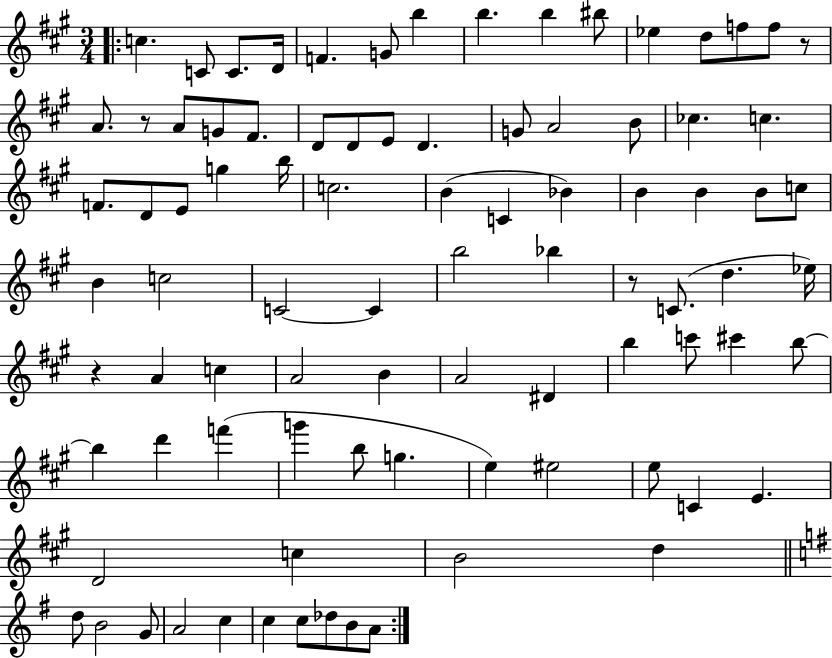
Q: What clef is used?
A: treble